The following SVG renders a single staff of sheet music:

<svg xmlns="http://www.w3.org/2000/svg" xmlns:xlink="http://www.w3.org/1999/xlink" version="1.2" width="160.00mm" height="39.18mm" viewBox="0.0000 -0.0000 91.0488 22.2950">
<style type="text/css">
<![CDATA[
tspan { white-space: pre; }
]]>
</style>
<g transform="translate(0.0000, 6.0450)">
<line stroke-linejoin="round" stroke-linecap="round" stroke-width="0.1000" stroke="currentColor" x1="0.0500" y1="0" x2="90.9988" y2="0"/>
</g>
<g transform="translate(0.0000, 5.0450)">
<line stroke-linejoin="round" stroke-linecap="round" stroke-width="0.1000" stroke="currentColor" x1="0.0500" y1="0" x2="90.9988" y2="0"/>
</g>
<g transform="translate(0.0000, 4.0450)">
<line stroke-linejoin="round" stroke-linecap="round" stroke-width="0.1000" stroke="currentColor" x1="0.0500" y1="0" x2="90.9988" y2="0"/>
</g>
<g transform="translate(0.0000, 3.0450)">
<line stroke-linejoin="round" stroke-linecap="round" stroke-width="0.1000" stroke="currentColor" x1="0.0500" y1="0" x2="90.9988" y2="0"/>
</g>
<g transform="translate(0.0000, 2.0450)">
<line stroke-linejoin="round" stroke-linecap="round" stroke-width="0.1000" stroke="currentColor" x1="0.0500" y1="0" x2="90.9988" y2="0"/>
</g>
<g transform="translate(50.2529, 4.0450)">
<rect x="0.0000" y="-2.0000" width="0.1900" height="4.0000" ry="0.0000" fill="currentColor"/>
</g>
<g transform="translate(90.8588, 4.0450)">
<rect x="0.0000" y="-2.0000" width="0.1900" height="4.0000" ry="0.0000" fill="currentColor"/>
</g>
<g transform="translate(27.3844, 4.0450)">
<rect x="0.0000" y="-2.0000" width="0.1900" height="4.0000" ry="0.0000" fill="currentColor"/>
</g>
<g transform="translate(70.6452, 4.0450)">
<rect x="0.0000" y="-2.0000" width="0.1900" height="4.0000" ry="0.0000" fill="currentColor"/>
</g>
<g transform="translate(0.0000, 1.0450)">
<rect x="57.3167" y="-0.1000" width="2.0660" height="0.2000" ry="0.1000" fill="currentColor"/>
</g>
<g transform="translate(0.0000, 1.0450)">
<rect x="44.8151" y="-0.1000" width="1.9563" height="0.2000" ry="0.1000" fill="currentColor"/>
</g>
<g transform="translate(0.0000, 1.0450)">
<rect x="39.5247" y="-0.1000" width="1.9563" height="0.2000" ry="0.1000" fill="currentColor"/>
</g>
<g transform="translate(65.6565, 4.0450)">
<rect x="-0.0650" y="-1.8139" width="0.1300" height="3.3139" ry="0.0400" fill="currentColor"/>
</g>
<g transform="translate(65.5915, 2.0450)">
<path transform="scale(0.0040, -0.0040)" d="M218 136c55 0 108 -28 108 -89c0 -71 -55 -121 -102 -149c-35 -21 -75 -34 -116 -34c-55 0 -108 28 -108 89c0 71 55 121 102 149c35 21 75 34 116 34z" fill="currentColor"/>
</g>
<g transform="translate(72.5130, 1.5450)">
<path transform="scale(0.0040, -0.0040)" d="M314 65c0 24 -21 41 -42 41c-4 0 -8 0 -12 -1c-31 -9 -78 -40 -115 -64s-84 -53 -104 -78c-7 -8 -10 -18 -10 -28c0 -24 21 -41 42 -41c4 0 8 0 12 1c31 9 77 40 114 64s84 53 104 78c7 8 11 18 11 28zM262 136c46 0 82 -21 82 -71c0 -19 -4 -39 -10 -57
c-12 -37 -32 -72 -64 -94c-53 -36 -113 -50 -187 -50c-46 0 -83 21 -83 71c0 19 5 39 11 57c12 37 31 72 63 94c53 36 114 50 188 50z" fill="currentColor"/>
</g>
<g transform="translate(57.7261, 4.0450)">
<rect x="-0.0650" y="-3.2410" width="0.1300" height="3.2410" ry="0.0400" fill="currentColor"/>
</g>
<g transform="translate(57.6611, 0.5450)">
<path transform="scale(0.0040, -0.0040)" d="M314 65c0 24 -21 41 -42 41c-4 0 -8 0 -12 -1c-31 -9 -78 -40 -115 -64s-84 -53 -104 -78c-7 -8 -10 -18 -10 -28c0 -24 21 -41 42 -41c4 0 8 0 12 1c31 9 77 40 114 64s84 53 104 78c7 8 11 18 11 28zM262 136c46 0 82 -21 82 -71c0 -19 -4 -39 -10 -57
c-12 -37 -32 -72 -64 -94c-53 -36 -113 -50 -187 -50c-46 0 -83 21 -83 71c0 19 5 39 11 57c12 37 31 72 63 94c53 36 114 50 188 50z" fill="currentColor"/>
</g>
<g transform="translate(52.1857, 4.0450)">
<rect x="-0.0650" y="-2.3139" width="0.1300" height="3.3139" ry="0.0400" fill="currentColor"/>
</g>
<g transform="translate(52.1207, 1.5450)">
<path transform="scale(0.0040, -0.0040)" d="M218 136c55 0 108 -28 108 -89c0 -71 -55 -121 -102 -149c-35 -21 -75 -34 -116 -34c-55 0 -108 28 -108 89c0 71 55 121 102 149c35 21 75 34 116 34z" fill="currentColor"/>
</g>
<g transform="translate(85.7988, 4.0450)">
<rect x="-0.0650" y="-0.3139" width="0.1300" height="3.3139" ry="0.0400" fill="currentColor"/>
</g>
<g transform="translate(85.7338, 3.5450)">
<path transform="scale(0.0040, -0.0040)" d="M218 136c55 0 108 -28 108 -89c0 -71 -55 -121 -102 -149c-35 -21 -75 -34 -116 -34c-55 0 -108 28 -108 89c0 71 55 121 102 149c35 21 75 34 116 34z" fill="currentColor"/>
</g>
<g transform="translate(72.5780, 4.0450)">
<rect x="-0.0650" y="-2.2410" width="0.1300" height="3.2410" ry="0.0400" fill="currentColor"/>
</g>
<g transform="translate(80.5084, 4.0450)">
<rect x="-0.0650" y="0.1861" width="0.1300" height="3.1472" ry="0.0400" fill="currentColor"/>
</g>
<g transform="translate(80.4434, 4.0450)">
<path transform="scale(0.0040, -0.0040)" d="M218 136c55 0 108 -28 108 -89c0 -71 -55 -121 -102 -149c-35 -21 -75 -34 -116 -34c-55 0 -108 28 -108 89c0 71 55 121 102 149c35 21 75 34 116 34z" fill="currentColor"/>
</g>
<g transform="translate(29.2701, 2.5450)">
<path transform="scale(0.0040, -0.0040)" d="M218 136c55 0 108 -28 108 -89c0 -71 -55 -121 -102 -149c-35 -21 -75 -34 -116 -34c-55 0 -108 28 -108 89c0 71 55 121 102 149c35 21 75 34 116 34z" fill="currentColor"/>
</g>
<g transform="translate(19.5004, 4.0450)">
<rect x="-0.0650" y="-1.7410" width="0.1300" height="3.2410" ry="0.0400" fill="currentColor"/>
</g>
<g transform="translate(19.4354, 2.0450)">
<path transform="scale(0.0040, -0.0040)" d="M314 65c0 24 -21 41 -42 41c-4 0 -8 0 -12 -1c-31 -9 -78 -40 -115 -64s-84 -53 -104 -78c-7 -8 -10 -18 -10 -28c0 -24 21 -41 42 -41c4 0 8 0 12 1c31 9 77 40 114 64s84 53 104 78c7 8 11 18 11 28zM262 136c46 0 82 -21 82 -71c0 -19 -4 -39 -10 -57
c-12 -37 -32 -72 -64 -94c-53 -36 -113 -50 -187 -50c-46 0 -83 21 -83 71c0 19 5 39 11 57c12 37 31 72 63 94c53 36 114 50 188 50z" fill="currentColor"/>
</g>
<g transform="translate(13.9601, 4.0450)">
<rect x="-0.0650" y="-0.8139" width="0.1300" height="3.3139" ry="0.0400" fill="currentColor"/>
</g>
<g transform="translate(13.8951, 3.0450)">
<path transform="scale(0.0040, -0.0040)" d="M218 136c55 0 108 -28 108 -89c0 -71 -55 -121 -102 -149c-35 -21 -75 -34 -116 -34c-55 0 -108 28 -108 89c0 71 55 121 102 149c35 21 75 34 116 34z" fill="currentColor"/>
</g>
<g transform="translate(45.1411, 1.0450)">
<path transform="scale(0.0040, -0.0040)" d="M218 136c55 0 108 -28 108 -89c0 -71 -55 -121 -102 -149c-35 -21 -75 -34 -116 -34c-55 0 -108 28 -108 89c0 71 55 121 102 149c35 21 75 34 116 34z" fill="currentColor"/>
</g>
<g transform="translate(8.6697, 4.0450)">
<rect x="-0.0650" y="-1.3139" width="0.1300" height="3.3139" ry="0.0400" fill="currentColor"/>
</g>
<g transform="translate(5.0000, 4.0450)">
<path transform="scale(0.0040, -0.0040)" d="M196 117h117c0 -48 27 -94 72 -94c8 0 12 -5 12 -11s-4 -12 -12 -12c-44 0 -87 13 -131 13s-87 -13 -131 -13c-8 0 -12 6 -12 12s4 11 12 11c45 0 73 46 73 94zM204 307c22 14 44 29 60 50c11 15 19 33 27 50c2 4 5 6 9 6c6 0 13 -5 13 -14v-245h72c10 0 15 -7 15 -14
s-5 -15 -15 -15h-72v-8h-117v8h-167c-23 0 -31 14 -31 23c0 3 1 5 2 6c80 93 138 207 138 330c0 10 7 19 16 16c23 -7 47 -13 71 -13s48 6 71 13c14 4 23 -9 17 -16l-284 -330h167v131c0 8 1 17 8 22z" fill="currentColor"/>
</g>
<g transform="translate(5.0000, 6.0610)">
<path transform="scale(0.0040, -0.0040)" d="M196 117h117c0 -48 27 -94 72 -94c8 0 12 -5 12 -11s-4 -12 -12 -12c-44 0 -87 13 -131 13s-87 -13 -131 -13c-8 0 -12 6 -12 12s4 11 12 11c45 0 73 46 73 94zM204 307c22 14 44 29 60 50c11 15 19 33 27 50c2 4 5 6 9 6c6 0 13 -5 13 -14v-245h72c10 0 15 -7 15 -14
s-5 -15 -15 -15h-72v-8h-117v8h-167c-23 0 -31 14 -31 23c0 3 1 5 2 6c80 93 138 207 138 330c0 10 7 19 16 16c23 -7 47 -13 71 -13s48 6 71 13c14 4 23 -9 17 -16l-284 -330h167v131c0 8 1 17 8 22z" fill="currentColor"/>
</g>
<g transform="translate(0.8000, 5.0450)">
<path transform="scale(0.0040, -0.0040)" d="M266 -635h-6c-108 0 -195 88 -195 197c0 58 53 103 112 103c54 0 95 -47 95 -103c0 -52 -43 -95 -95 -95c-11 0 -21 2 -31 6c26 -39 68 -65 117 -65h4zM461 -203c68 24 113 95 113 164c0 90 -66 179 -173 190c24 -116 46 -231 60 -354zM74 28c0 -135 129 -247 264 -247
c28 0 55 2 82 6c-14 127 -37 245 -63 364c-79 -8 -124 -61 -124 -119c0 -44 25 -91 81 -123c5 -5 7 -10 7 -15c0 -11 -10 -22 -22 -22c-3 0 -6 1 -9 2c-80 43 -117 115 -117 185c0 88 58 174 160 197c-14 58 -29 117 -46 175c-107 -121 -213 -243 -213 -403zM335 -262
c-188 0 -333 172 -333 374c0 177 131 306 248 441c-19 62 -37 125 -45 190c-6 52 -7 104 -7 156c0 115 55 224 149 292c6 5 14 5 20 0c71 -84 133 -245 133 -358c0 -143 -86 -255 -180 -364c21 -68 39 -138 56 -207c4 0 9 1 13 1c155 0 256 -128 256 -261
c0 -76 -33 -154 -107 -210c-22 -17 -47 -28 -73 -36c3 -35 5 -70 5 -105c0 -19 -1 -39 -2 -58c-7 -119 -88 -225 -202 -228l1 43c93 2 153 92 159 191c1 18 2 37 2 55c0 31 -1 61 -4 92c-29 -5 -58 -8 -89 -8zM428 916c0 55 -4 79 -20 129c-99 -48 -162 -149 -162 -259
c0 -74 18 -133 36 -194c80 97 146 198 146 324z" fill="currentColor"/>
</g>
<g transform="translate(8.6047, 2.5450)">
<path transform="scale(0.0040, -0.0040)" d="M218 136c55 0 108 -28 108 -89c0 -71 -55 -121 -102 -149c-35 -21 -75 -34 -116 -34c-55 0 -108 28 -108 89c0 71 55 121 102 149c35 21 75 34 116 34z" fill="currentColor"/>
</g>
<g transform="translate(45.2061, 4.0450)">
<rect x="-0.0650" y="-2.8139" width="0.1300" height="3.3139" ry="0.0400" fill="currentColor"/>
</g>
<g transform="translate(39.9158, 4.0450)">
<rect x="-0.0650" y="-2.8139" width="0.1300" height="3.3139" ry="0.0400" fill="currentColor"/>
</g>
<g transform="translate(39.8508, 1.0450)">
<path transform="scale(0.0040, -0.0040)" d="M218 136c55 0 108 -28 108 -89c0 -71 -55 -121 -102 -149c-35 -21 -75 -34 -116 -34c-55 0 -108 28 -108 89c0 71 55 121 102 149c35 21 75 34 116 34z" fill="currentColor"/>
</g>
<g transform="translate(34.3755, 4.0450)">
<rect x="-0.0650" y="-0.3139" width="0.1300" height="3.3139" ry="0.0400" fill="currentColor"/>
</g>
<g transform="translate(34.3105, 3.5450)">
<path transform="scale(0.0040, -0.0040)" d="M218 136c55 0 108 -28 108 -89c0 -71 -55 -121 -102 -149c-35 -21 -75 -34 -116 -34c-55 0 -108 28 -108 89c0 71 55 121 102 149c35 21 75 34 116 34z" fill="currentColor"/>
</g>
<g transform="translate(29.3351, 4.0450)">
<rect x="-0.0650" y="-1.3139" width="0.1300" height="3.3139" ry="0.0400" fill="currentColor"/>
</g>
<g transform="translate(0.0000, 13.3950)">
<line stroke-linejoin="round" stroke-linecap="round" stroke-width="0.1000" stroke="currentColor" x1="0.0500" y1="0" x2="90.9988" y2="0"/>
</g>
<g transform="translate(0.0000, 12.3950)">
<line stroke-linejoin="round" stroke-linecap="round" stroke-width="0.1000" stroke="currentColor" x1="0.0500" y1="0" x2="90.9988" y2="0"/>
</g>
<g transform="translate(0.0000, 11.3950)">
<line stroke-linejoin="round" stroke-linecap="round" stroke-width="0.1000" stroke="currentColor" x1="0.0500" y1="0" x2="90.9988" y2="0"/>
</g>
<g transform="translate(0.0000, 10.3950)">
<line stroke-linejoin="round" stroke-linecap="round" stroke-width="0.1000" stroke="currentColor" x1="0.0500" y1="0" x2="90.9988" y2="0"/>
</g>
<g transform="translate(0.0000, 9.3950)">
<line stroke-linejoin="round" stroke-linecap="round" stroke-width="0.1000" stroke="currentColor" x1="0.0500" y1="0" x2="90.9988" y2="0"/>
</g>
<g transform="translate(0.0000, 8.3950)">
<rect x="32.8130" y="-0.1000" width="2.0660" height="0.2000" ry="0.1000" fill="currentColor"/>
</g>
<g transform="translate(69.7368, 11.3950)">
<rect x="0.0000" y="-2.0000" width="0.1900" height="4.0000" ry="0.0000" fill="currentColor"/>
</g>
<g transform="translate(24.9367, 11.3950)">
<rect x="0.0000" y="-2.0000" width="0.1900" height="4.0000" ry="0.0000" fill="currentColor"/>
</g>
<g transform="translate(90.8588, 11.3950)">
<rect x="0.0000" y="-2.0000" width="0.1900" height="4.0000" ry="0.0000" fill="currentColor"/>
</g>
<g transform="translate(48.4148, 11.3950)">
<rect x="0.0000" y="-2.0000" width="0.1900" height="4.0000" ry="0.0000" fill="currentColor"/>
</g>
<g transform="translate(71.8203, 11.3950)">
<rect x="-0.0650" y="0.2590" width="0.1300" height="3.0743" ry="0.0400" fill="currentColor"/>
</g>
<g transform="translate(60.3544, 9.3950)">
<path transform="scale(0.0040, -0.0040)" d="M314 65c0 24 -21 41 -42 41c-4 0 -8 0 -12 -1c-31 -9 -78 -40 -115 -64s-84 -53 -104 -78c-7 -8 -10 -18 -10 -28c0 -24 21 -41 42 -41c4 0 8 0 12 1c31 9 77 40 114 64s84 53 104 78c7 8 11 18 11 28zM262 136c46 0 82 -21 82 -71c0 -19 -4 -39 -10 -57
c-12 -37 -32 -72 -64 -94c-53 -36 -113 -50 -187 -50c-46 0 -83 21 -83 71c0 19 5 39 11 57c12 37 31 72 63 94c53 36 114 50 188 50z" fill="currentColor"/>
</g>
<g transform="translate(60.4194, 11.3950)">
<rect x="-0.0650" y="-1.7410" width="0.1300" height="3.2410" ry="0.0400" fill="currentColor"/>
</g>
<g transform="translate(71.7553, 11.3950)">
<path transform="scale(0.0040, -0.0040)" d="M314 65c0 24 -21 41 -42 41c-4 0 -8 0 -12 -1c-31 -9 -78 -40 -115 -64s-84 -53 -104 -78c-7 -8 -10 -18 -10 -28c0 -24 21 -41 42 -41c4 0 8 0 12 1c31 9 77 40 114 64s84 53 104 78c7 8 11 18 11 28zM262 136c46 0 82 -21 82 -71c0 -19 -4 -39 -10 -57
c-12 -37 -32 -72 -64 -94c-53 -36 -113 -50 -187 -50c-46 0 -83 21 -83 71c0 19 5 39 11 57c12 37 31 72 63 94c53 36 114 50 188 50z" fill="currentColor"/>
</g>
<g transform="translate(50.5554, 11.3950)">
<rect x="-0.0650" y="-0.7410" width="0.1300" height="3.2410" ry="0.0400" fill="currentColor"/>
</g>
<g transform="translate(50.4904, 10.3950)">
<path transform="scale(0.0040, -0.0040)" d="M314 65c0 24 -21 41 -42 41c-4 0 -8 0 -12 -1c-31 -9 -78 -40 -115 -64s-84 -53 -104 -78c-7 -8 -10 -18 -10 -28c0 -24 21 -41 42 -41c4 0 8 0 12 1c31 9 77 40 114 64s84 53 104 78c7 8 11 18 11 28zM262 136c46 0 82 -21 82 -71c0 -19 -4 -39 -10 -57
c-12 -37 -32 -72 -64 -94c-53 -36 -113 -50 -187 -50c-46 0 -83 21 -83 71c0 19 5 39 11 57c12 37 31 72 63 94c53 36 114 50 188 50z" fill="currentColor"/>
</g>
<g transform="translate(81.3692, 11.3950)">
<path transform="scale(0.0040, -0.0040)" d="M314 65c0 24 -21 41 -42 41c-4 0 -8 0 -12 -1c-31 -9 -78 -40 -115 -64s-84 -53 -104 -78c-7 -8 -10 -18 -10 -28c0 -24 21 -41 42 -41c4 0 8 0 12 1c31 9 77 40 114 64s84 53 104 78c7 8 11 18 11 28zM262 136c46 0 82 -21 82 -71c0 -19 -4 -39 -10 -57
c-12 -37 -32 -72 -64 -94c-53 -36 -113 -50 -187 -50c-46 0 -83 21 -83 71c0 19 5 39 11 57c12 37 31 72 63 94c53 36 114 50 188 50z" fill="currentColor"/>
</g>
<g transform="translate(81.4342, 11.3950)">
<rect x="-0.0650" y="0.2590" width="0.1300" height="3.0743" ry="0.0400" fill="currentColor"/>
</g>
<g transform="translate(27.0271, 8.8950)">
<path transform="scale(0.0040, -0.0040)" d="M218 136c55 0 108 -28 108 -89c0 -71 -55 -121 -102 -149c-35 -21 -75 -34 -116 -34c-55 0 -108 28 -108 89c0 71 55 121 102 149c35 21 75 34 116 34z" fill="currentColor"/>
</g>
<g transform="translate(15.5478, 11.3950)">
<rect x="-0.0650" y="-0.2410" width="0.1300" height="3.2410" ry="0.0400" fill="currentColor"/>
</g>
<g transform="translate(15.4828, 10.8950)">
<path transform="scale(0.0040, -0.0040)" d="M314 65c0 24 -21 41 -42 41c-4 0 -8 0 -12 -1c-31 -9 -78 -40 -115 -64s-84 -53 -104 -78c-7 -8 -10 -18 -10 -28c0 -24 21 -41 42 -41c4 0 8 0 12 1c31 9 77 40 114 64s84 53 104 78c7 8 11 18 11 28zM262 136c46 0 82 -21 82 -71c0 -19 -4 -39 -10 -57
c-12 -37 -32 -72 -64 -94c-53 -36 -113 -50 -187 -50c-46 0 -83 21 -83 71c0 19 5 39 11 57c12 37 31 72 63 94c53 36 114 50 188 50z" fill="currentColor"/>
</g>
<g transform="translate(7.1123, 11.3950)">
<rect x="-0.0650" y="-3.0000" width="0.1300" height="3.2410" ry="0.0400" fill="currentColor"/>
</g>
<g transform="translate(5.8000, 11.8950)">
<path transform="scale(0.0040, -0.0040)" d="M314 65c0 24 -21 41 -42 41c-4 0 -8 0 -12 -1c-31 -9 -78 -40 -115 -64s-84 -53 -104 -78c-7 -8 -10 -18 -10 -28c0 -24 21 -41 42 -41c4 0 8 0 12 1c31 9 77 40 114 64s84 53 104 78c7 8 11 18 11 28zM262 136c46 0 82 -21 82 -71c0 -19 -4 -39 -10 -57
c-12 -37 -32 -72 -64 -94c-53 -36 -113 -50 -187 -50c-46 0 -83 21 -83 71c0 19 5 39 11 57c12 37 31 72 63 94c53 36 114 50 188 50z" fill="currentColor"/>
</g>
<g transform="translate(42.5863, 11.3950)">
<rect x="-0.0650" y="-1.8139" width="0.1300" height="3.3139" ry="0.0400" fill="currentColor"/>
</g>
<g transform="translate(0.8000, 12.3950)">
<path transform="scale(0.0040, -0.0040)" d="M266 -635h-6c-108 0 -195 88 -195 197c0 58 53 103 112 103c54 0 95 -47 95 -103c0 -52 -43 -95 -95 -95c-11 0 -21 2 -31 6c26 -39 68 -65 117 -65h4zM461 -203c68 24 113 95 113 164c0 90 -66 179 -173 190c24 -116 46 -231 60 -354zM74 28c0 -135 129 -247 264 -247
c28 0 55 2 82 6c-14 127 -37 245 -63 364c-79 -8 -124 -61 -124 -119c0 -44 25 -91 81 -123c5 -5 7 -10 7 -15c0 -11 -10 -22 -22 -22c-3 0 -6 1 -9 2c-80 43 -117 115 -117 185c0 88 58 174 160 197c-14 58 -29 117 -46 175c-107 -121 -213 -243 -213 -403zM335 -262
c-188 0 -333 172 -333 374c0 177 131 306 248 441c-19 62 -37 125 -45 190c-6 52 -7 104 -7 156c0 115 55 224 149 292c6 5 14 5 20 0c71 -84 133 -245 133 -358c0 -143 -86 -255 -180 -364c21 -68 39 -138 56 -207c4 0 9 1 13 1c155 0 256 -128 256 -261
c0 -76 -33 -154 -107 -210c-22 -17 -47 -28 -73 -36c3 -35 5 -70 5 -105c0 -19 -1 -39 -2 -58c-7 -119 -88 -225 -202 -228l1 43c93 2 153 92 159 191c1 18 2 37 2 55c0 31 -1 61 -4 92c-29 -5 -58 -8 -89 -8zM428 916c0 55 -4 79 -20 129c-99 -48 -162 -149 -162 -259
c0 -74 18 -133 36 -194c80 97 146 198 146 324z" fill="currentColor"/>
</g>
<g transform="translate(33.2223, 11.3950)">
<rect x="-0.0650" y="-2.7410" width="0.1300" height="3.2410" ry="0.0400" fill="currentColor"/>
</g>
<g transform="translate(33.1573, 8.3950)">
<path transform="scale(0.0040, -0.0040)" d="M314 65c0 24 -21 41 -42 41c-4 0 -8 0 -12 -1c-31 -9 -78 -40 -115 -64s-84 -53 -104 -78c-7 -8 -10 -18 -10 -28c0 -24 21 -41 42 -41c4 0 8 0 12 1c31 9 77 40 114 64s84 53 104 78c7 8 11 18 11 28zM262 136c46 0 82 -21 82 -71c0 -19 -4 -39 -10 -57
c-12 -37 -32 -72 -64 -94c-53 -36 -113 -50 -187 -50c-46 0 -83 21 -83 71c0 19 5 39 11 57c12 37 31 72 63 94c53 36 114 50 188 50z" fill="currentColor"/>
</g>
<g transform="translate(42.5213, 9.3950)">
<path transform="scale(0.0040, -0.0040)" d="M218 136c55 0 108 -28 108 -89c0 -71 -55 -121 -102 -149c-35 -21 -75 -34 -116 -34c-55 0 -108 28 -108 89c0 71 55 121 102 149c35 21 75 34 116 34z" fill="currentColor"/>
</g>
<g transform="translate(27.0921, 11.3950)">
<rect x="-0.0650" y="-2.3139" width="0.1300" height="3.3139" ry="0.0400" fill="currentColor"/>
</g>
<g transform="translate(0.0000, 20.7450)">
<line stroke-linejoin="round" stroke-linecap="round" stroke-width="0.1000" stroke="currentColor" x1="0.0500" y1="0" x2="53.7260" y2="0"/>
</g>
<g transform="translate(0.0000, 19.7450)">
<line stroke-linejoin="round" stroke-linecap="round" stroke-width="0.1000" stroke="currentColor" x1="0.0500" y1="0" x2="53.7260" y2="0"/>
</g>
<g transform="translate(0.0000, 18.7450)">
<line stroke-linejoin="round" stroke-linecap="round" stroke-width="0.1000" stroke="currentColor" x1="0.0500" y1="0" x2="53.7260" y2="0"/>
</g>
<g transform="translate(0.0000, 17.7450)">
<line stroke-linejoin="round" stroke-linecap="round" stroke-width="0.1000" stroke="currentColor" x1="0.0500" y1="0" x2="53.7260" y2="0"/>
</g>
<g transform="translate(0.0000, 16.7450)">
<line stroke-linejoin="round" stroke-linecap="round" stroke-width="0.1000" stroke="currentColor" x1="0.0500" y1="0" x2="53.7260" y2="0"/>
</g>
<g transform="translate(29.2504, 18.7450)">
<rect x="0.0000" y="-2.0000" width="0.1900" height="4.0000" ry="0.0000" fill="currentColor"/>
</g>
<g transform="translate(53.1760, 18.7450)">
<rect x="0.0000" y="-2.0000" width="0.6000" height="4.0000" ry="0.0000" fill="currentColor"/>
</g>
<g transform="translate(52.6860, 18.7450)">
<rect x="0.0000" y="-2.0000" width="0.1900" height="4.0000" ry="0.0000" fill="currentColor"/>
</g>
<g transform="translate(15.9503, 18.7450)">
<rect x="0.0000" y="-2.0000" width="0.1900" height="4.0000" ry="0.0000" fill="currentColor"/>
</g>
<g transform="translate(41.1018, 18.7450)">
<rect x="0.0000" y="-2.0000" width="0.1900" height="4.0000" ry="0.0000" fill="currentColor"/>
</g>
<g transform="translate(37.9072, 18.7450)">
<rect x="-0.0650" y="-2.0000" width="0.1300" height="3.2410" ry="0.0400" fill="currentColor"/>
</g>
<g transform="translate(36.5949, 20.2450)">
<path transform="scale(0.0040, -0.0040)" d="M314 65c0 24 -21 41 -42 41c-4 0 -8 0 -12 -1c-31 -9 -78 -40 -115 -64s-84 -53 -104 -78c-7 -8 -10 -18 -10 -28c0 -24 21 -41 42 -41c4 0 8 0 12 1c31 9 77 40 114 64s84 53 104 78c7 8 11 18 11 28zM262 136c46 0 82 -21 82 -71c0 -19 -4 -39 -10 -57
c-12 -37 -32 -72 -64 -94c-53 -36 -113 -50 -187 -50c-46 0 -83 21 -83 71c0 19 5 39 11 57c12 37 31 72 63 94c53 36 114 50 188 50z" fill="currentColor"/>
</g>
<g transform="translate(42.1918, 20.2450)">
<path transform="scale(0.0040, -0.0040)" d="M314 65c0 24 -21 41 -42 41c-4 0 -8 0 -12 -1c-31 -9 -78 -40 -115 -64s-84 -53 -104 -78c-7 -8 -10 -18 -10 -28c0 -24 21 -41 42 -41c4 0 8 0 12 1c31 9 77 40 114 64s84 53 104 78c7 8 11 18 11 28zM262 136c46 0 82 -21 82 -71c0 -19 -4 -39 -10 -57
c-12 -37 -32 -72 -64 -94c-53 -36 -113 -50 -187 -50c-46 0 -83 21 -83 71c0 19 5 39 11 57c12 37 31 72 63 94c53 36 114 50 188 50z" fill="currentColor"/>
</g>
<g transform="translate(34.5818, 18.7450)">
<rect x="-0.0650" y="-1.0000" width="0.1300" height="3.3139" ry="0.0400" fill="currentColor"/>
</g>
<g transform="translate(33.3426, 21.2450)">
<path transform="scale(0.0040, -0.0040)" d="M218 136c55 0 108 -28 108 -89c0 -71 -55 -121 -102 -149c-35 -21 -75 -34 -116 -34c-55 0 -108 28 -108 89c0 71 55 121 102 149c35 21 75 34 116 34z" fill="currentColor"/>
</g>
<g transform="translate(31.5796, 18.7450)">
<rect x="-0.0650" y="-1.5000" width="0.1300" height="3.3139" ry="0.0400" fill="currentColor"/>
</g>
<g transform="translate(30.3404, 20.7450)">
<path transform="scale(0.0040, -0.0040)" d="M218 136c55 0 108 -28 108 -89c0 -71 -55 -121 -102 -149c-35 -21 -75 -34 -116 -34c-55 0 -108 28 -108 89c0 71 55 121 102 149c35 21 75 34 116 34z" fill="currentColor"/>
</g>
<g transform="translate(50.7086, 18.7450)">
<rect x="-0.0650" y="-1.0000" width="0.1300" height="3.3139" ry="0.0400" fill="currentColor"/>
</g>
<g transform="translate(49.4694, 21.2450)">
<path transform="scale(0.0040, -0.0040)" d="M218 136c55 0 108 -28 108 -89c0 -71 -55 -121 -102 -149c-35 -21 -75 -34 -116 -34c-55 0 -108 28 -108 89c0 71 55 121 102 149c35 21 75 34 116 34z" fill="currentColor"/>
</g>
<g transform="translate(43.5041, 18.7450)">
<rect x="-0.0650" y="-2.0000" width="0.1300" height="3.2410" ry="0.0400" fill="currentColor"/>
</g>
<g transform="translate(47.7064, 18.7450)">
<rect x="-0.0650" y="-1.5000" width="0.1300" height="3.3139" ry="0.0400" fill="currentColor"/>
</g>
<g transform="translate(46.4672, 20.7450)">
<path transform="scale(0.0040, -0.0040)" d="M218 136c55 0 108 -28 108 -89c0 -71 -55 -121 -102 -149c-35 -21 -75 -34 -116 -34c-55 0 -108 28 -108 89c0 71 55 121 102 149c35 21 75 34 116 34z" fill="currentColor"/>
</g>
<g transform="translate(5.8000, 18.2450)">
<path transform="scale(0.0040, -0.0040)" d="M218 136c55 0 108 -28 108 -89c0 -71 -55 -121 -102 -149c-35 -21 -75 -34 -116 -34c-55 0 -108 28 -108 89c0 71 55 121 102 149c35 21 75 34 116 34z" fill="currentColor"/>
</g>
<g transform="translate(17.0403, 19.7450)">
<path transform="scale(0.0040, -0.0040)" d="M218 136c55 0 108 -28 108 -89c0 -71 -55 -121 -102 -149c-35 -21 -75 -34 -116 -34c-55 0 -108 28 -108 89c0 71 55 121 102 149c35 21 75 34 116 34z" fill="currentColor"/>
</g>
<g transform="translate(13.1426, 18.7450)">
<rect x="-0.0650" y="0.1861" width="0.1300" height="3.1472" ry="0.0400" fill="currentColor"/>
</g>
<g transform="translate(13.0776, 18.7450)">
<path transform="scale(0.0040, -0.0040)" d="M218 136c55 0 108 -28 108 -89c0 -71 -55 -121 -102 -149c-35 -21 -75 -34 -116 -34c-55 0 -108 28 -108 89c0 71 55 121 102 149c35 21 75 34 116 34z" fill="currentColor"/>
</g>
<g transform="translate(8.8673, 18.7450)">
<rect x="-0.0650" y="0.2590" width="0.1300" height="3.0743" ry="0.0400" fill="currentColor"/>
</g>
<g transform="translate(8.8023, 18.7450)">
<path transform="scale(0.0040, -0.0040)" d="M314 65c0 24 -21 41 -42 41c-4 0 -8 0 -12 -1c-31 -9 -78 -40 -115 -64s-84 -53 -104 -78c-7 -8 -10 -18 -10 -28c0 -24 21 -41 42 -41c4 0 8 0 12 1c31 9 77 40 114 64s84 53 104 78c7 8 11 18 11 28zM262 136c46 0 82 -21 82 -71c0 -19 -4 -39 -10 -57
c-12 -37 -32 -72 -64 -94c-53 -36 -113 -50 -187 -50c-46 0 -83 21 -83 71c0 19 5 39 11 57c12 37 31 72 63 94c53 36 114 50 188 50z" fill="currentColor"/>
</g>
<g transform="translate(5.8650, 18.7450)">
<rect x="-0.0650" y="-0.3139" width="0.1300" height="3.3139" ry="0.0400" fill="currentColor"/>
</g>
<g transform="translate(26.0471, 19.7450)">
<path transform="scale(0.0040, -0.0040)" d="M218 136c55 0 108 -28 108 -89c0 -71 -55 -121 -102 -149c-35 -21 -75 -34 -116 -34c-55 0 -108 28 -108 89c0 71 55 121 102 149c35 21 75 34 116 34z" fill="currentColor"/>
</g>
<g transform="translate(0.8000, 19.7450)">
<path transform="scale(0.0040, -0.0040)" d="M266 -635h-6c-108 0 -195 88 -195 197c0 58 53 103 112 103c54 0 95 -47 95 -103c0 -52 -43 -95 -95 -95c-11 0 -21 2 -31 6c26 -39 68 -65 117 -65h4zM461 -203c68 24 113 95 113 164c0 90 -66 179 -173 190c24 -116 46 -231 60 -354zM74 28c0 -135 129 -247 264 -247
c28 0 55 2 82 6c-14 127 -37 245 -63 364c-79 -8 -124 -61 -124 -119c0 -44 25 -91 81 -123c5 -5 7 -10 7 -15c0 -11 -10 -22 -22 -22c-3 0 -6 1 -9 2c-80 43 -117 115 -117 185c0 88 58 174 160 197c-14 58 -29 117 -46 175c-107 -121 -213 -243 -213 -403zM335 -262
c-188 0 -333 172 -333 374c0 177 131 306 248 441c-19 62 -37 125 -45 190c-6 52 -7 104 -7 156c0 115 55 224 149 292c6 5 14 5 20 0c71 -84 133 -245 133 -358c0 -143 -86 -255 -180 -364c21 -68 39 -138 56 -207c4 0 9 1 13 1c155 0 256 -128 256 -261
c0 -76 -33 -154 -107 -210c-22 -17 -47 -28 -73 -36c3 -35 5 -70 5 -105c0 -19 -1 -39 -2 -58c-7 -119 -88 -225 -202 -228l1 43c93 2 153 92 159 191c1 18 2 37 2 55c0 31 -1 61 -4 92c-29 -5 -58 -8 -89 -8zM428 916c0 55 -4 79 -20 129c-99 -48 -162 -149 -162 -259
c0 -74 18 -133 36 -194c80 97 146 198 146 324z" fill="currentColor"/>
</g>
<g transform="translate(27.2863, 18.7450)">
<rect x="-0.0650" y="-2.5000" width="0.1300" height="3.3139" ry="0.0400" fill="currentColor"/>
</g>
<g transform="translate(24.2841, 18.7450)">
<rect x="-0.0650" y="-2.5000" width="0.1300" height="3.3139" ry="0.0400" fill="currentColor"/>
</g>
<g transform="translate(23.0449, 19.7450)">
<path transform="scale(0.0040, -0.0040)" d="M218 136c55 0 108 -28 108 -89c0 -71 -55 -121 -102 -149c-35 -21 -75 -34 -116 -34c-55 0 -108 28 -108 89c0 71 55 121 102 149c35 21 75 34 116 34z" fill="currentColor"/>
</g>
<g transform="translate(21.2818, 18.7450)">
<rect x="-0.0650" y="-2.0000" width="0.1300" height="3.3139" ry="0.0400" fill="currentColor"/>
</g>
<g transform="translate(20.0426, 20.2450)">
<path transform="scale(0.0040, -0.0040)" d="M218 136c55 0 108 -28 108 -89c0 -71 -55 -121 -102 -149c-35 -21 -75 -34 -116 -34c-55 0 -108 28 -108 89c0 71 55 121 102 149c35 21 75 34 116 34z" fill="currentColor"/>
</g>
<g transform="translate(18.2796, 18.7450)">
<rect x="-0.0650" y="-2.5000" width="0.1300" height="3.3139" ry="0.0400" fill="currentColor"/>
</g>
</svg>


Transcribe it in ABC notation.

X:1
T:
M:4/4
L:1/8
K:C
e2 d2 f4 | e2 c2 a2 a2 | g2 b4 f2 | g4 B2 c2 |
A4 c4 | g2 a4 f2 | d4 f4 | B4 B4 |
c2 B4 B2 | G2 F2 G2 G2 | E2 D2 F4 | F4 E2 D2 |]